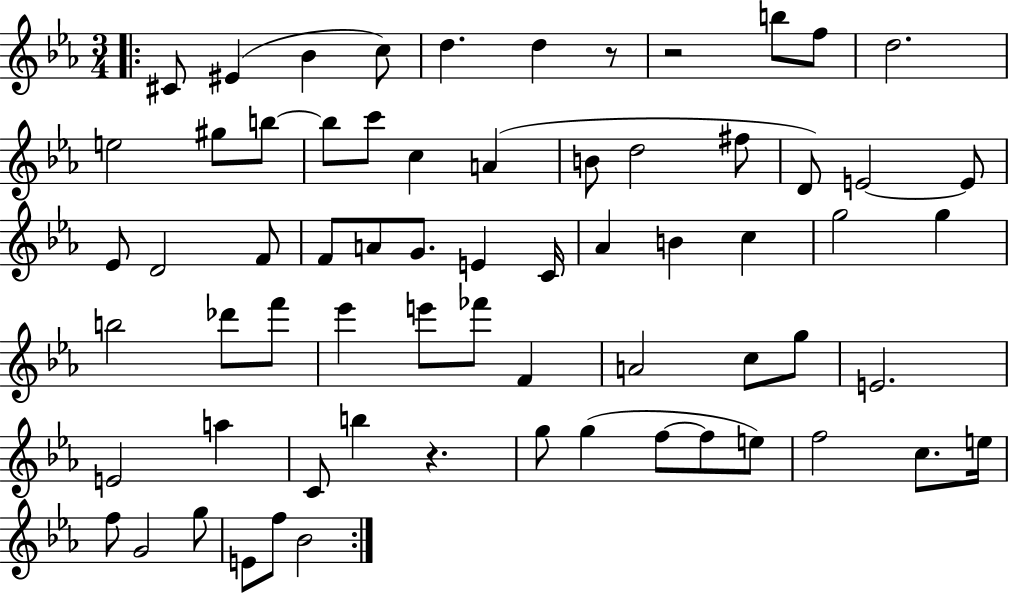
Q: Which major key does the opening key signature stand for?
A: Eb major